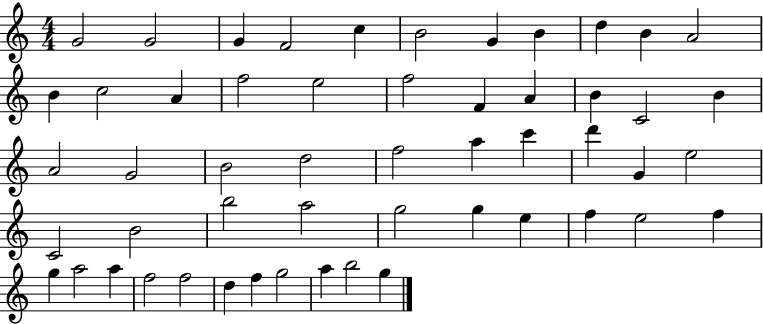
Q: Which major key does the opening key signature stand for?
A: C major